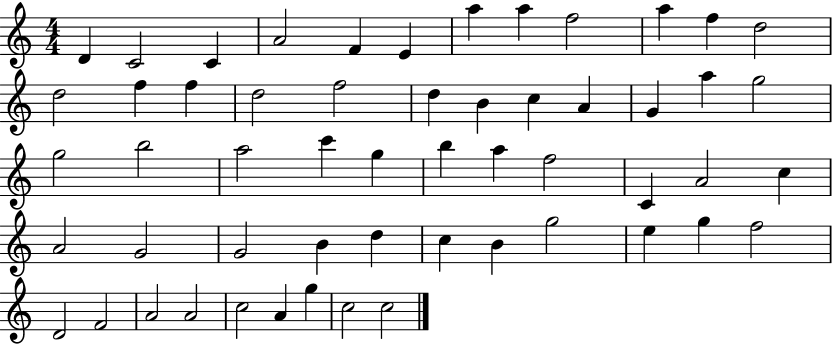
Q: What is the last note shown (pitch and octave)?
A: C5